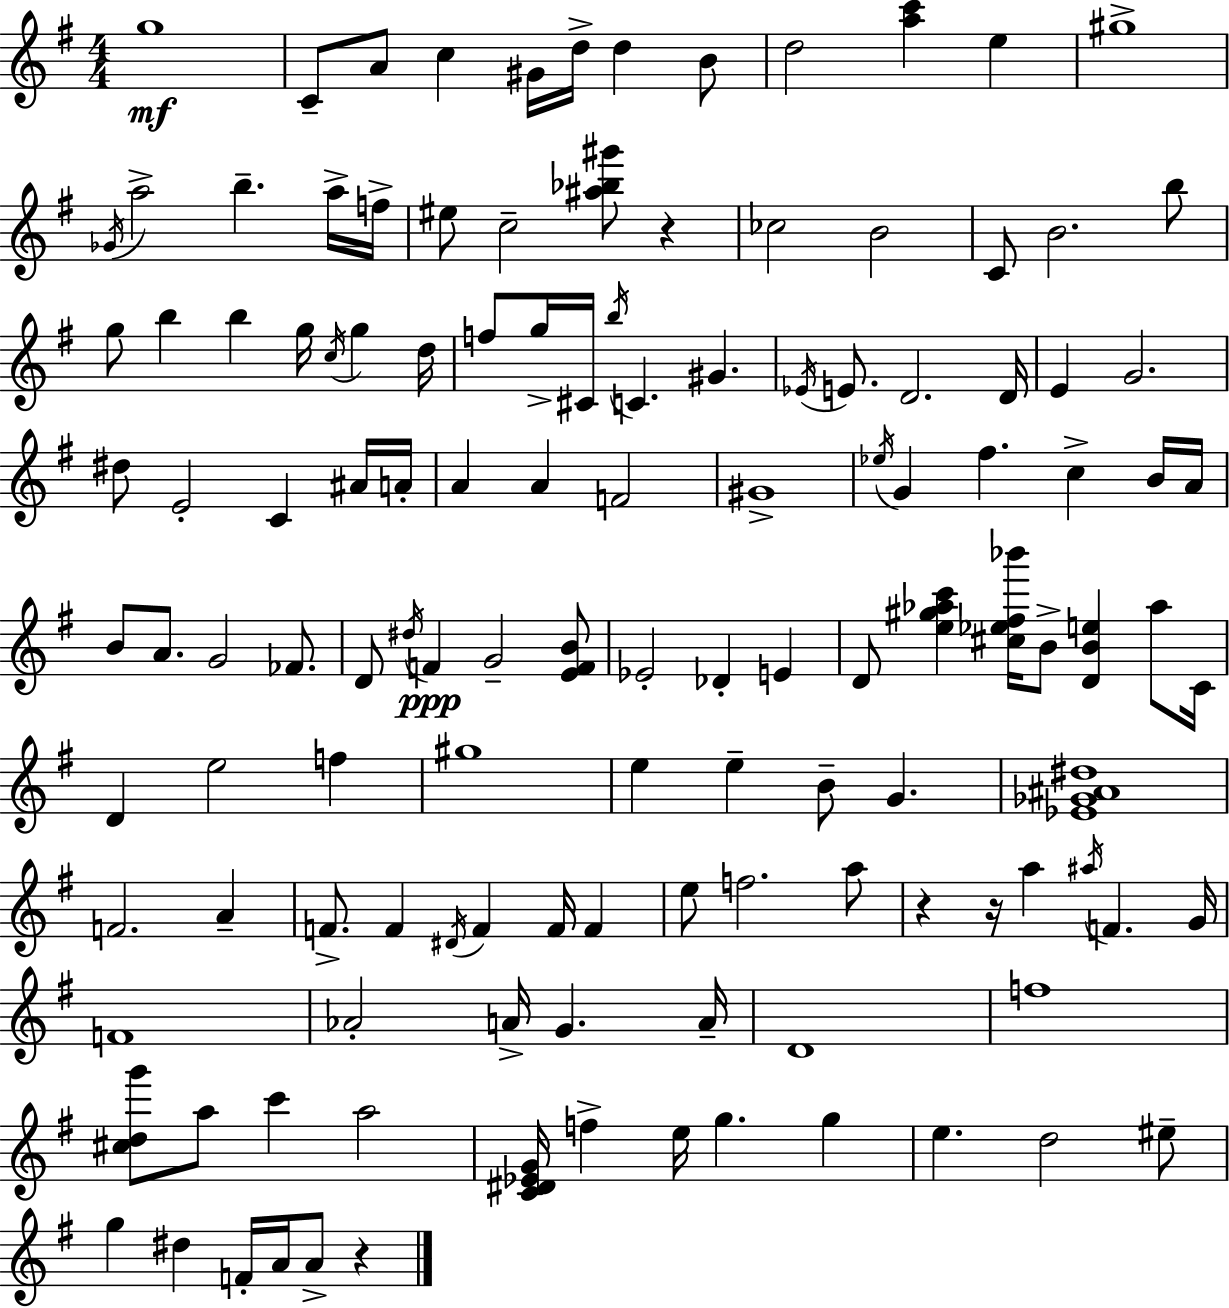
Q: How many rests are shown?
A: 4